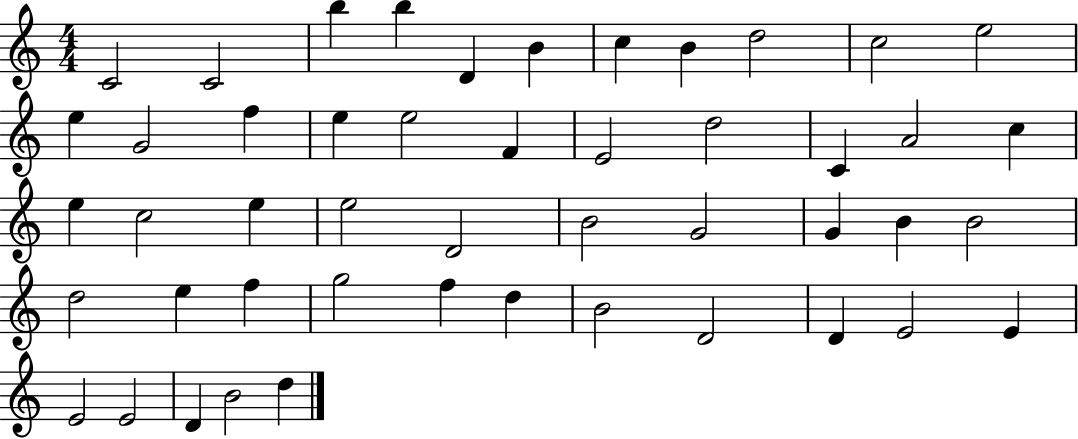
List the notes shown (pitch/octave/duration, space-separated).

C4/h C4/h B5/q B5/q D4/q B4/q C5/q B4/q D5/h C5/h E5/h E5/q G4/h F5/q E5/q E5/h F4/q E4/h D5/h C4/q A4/h C5/q E5/q C5/h E5/q E5/h D4/h B4/h G4/h G4/q B4/q B4/h D5/h E5/q F5/q G5/h F5/q D5/q B4/h D4/h D4/q E4/h E4/q E4/h E4/h D4/q B4/h D5/q